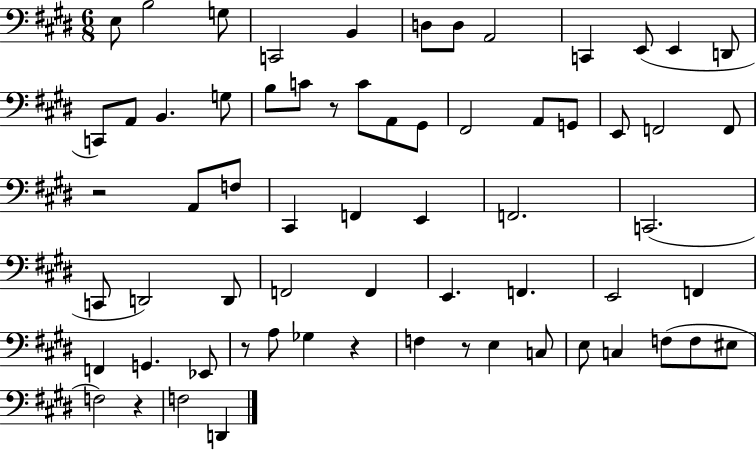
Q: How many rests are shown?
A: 6